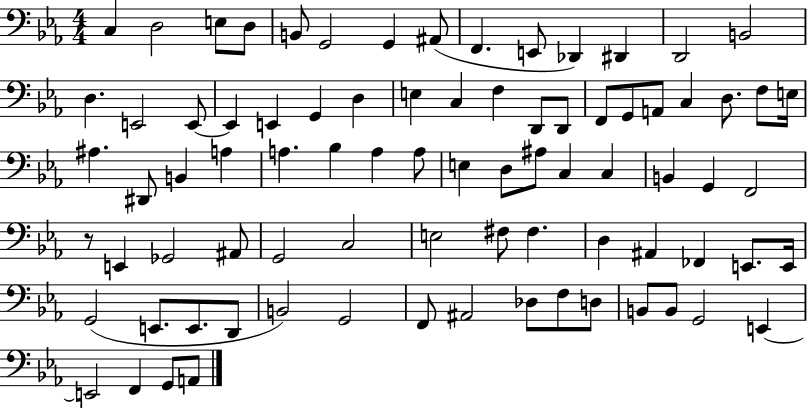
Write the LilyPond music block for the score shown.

{
  \clef bass
  \numericTimeSignature
  \time 4/4
  \key ees \major
  c4 d2 e8 d8 | b,8 g,2 g,4 ais,8( | f,4. e,8 des,4) dis,4 | d,2 b,2 | \break d4. e,2 e,8~ | e,4 e,4 g,4 d4 | e4 c4 f4 d,8 d,8 | f,8 g,8 a,8 c4 d8. f8 e16 | \break ais4. dis,8 b,4 a4 | a4. bes4 a4 a8 | e4 d8 ais8 c4 c4 | b,4 g,4 f,2 | \break r8 e,4 ges,2 ais,8 | g,2 c2 | e2 fis8 fis4. | d4 ais,4 fes,4 e,8. e,16 | \break g,2( e,8. e,8. d,8 | b,2) g,2 | f,8 ais,2 des8 f8 d8 | b,8 b,8 g,2 e,4~ | \break e,2 f,4 g,8 a,8 | \bar "|."
}